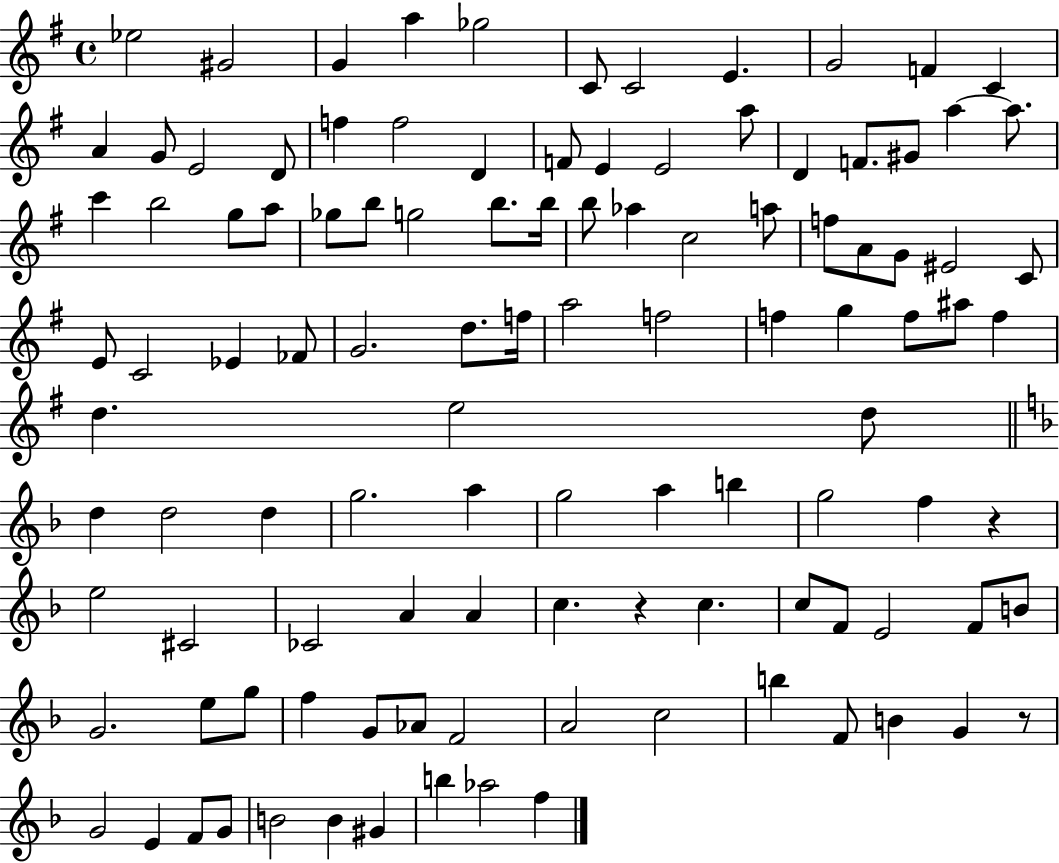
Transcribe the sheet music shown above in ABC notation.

X:1
T:
M:C
L:1/8
K:G
_e4 ^G4 | G2 a2 _g4 | C C4 E3 | G4 =F2 C2 |
A2 G E4 D | =f2 =f4 D2 | =F E2 E4 a | D2 =F3/2 ^G a2- a3/2 |
c'2 b4 g a | _g b =g4 b3/2 b/2 | b _a2 c4 =a | =f A G ^E4 C |
E C4 _E2 _F | G6 d3/2 =f/2 | a4 =f4 | =f2 g2 =f ^a =f2 |
d3 e4 d ||
K:Dm
d2 d4 d2 | g6 a2 | g4 a2 =b2 | g4 f2 z2 |
e4 ^C4 | _C4 A2 A2 | c3 z2 c3 | c F E4 F =B |
G6 e g | f2 G _A F4 | A4 c4 | =b2 F =B2 G2 z |
G4 E2 F G | =B4 =B2 ^G2 | =b2 _a4 f2 |]